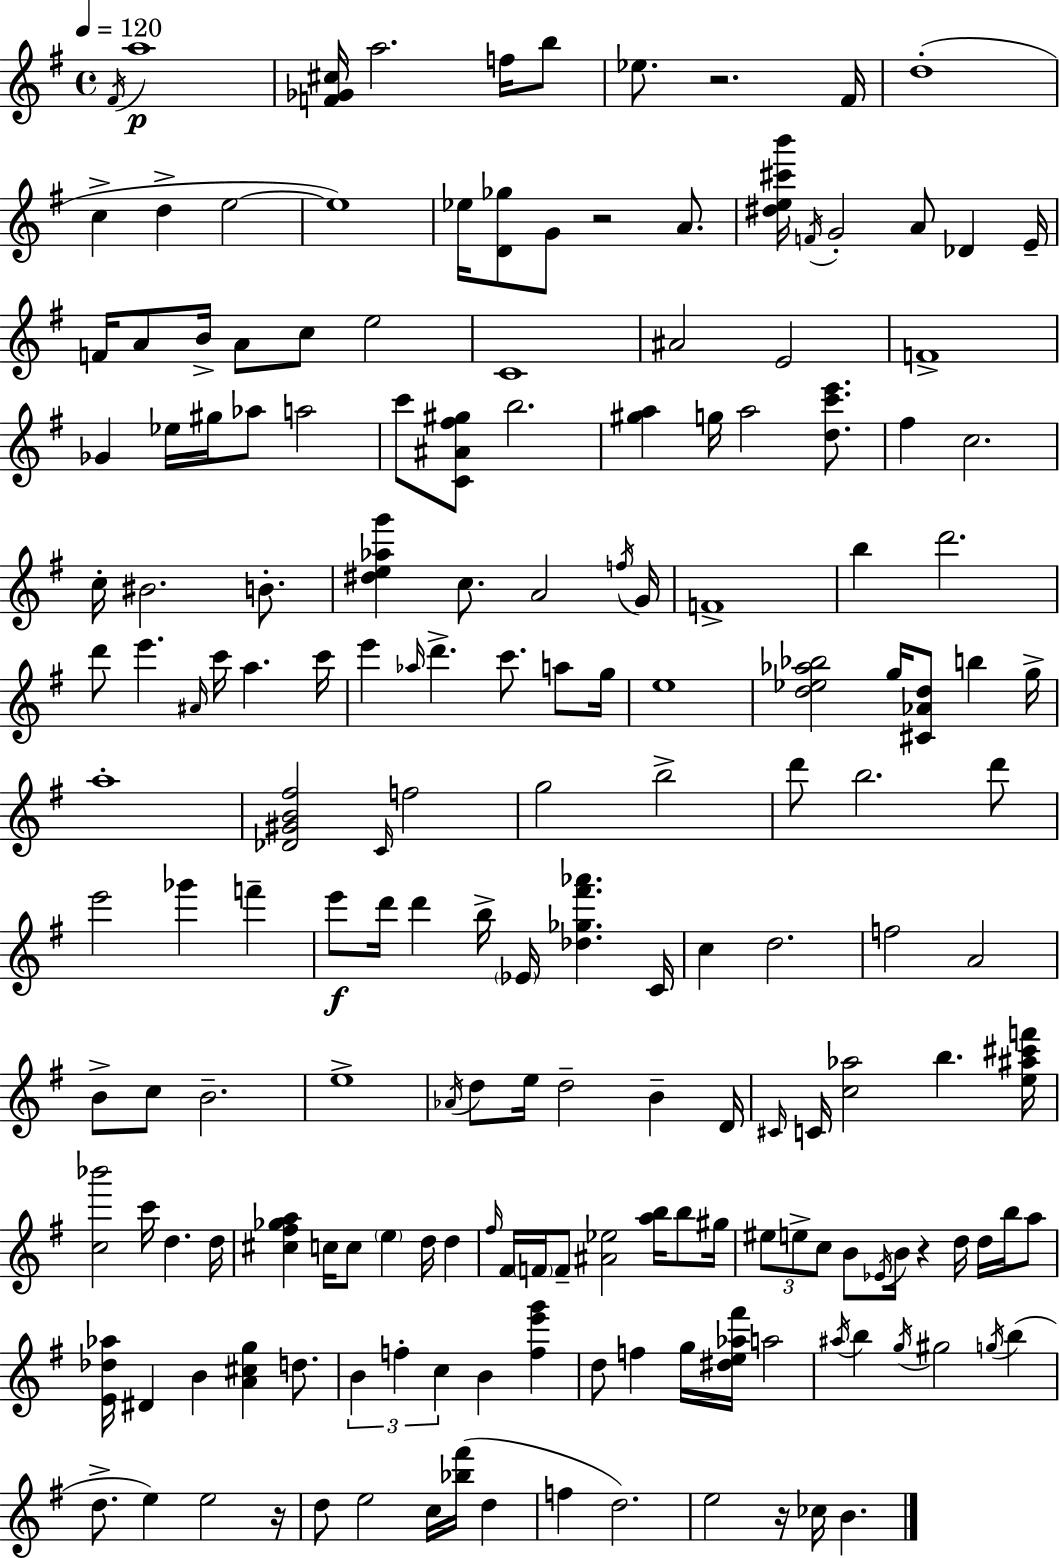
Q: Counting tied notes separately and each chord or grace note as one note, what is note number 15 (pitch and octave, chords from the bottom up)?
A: [D4,Gb5]